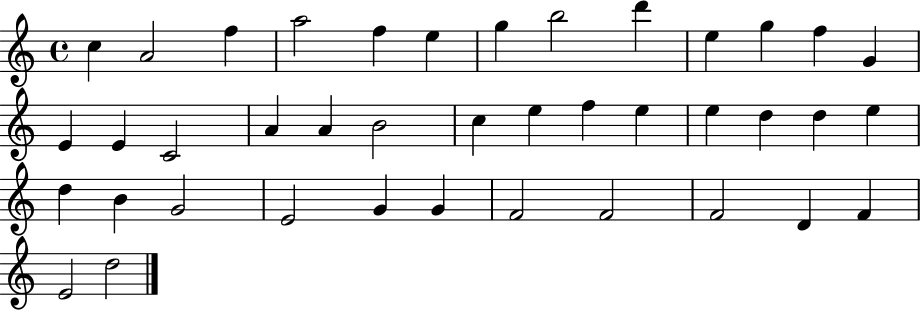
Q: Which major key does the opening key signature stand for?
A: C major